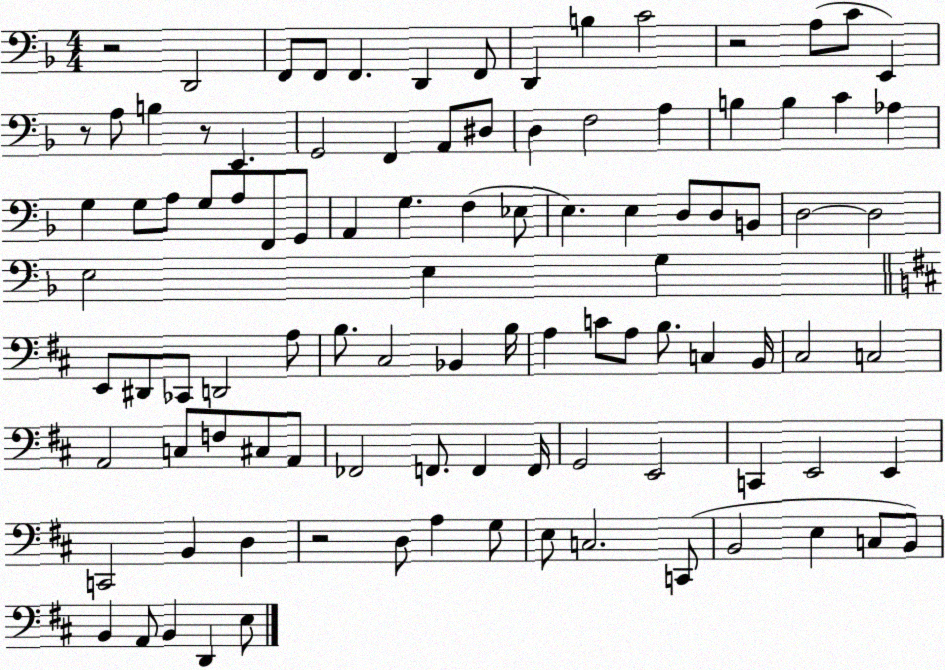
X:1
T:
M:4/4
L:1/8
K:F clef=bass
z4 D,,4 | F,, F,, F,,3 D,,2 F,, | D,,2 =B,2 C4 | z4 (A, C E,,2) |
z A, =B,2 z E,,3 | G,,4 F,,2 A,, ^D, | D,2 F,4 A,2 | =B,2 =B,2 C2 _A,2 |
G,2 G, A, G, A, F,, G,, | A,,2 G,3 (F,2 _E, | E,3) E,2 D, D, =B,, | D,4- D,4 |
E,4 E,2 G,2 ||
K:D clef=bass
E,, ^D,, _C,, =D,,4 A, | B,3/2 C,4 _B,,2 =B,/2 | A,2 =C A, B,3/2 =C,2 B,,/2 | C,4 =C,4 |
A,,4 =C, =F, ^C, A,, | _F,,4 =F,,3/2 =F,,2 =F,,/2 | G,,4 E,,4 | =C,,2 E,,4 E,,2 |
=C,,4 B,,2 D,2 | z4 D, A,2 G, | E, =C,6 (=C,, | B,,4 E,2 =C, B,,) |
B,,2 A,, B,,2 D,,2 E, |]